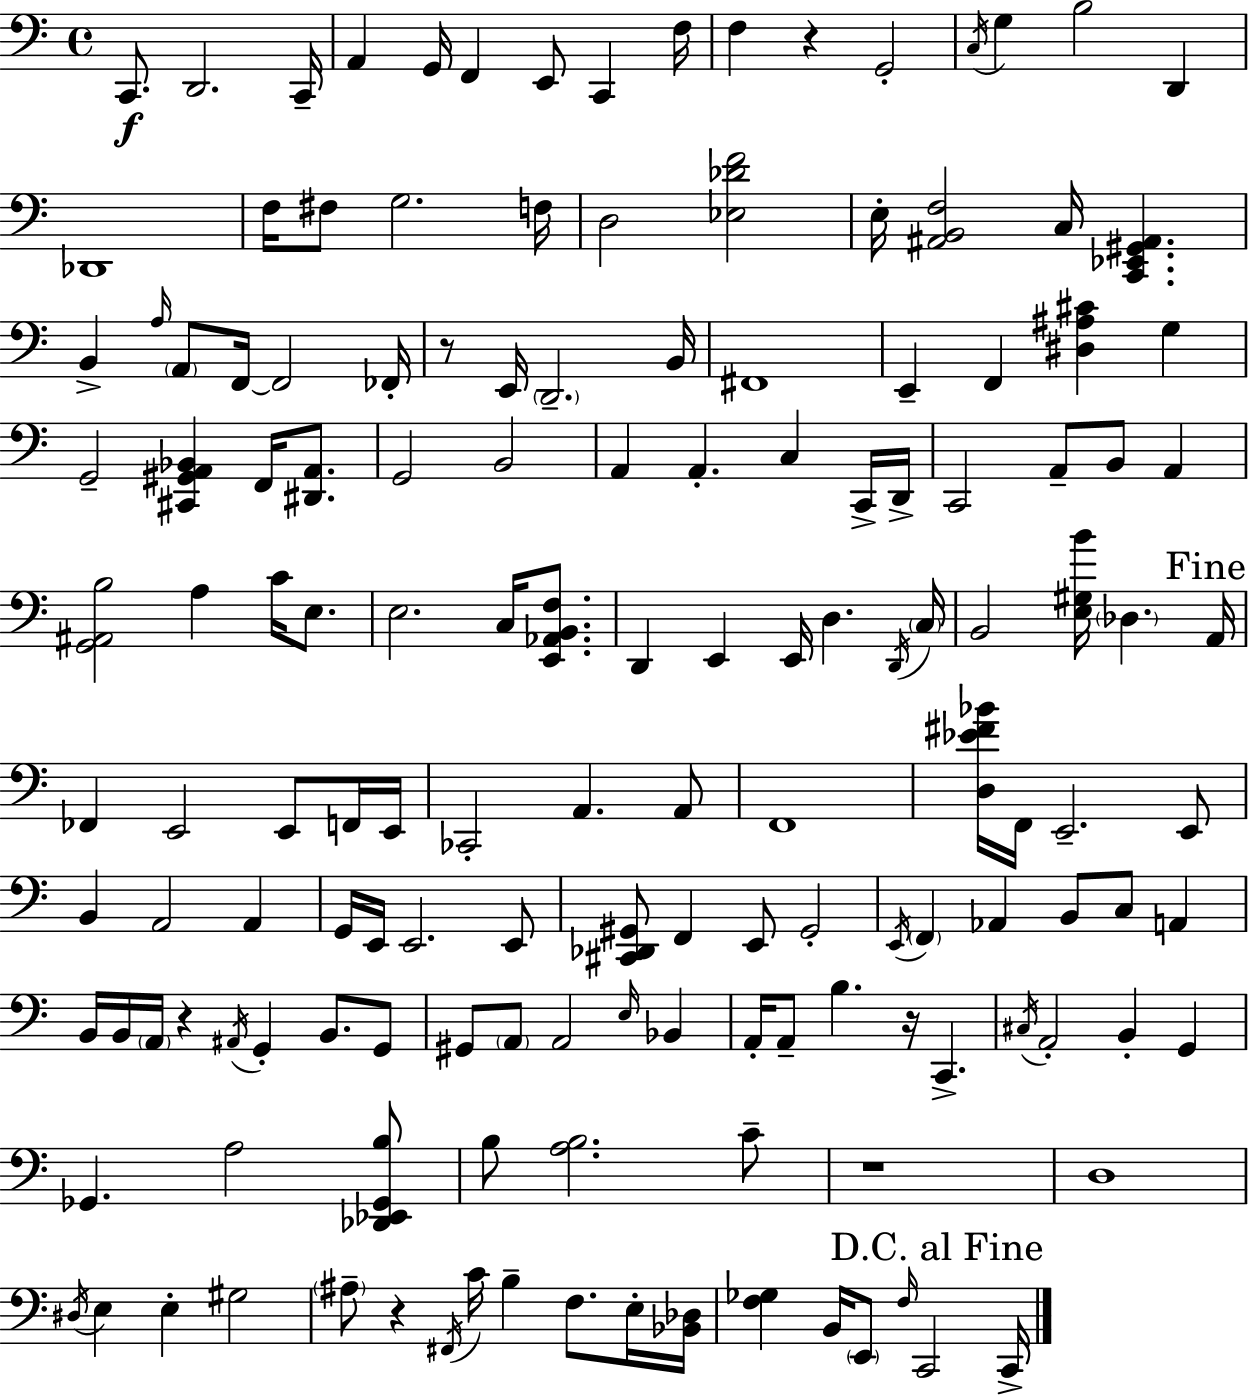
{
  \clef bass
  \time 4/4
  \defaultTimeSignature
  \key a \minor
  c,8.\f d,2. c,16-- | a,4 g,16 f,4 e,8 c,4 f16 | f4 r4 g,2-. | \acciaccatura { c16 } g4 b2 d,4 | \break des,1 | f16 fis8 g2. f16 | d2 <ees des' f'>2 | e16-. <ais, b, f>2 c16 <c, ees, gis, ais,>4. | \break b,4-> \grace { a16 } \parenthesize a,8 f,16~ f,2 fes,16-. | r8 e,16 \parenthesize d,2.-- b,16 | fis,1 | e,4-- f,4 <dis ais cis'>4 g4 | \break g,2-- <cis, gis, a, bes,>4 f,16 <dis, a,>8. | g,2 b,2 | a,4 a,4.-. c4 c,16-> d,16-> | c,2 a,8-- b,8 a,4 | \break <g, ais, b>2 a4 c'16 e8. | e2. c16 <e, aes, b, f>8. | d,4 e,4 e,16 d4. \acciaccatura { d,16 } \parenthesize c16 | b,2 <e gis b'>16 \parenthesize des4. a,16 | \break \once \override Score.RehearsalMark.break-visibility = #begin-of-line-invisible \once \override Score.RehearsalMark.self-alignment-X = #RIGHT \mark "Fine" fes,4 e,2 e,8 f,16 e,16 | ces,2-. a,4. a,8 | f,1 | <d ees' fis' bes'>16 f,16 e,2.-- e,8 | \break b,4 a,2 a,4 | g,16 e,16 e,2. e,8 | <cis, des, gis,>8 f,4 e,8 gis,2-. | \acciaccatura { e,16 } \parenthesize f,4 aes,4 b,8 c8 a,4 | \break b,16 b,16 \parenthesize a,16 r4 \acciaccatura { ais,16 } g,4-. b,8. g,8 | gis,8 \parenthesize a,8 a,2 \grace { e16 } bes,4 | a,16-. a,8-- b4. r16 c,4.-> | \acciaccatura { cis16 } a,2-. b,4-. g,4 | \break ges,4. a2 <des, ees, ges, b>8 | b8 <a b>2. c'8-- | r1 | d1 | \break \acciaccatura { dis16 } e4 e4-. gis2 | \parenthesize ais8-- r4 \acciaccatura { fis,16 } c'16 b4-- f8. e16-. <bes, des>16 | <f ges>4 b,16 \parenthesize e,8 \grace { f16 } c,2 c,16-> | \once \override Score.RehearsalMark.break-visibility = #begin-of-line-invisible \once \override Score.RehearsalMark.self-alignment-X = #RIGHT \mark "D.C. al Fine" \bar "|."
}